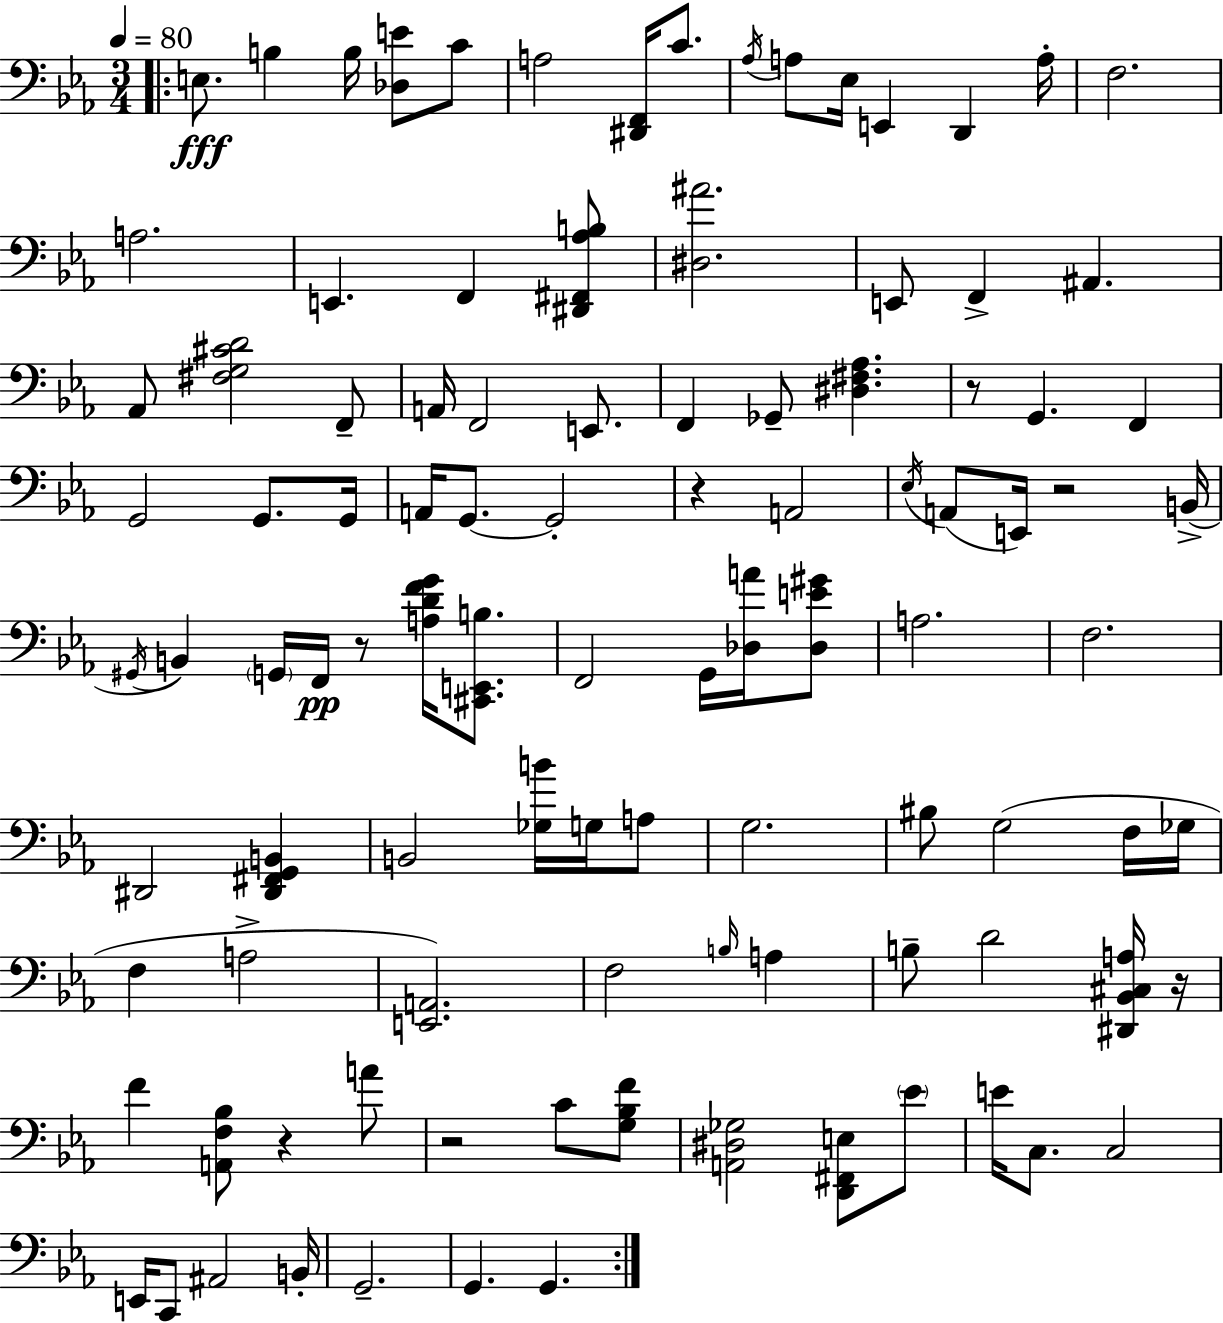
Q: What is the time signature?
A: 3/4